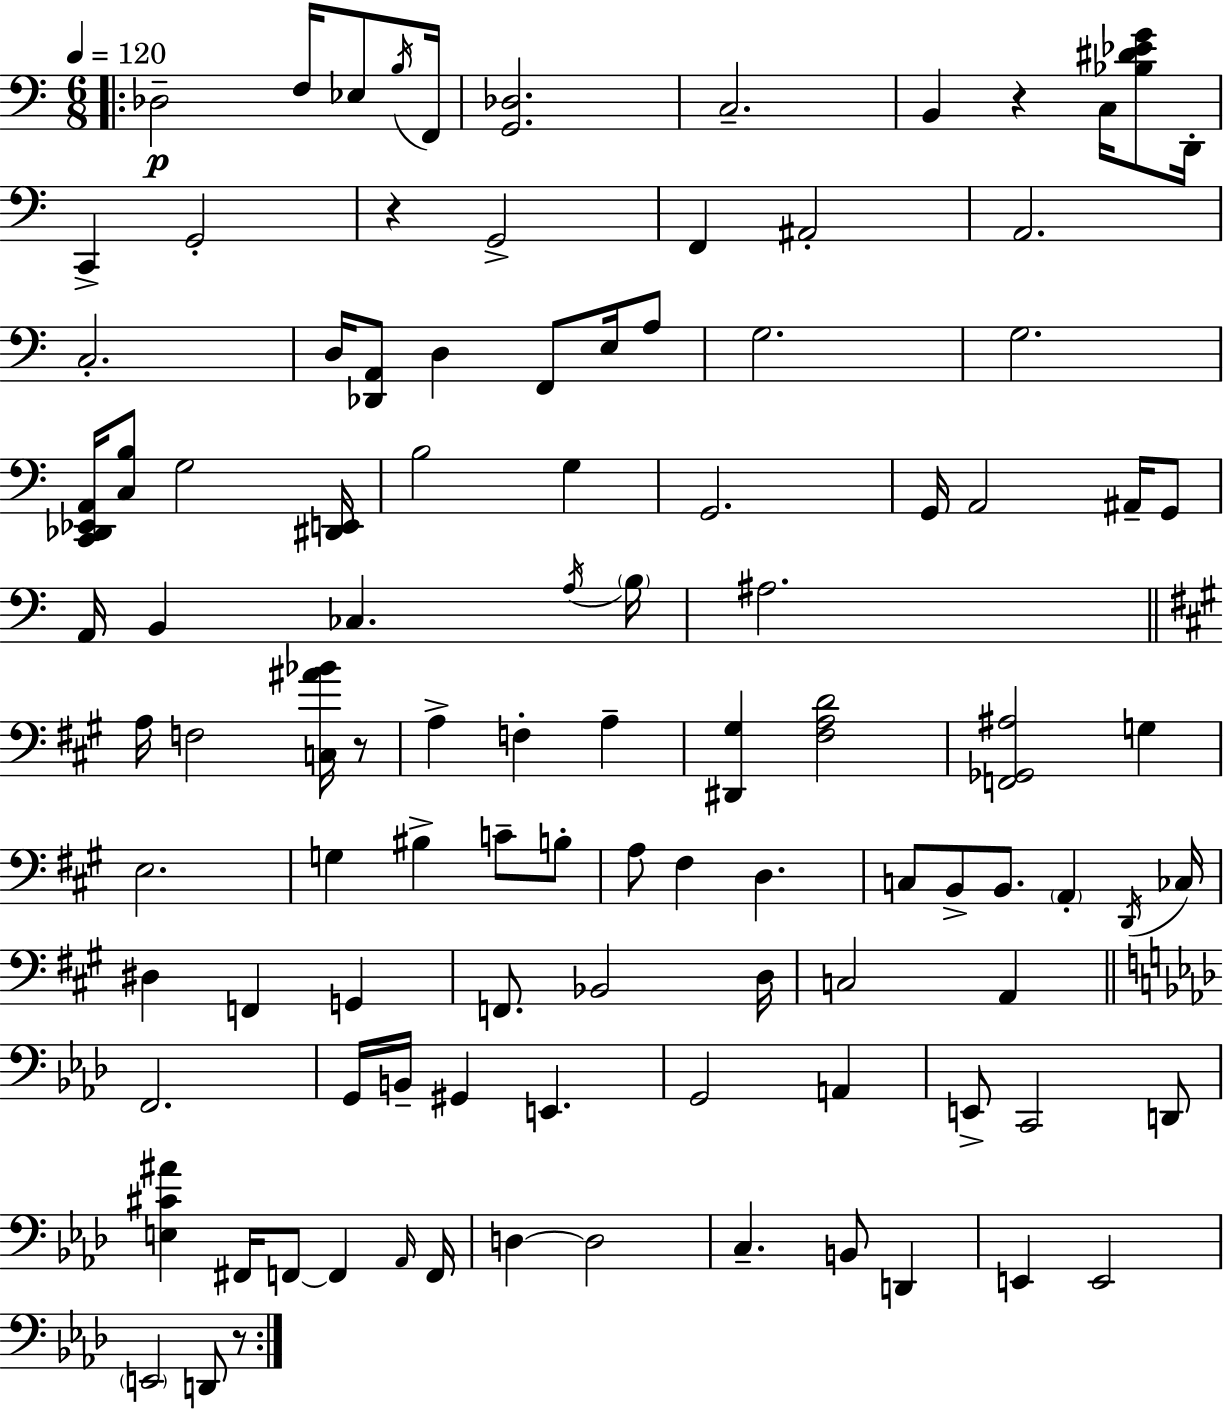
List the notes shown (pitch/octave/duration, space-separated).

Db3/h F3/s Eb3/e {B3/s} F2/s [G2,Db3]/h. C3/h. B2/q R/q C3/s [Bb3,D#4,Eb4,G4]/e D2/s C2/q G2/h R/q G2/h F2/q A#2/h A2/h. C3/h. D3/s [Db2,A2]/e D3/q F2/e E3/s A3/e G3/h. G3/h. [C2,Db2,Eb2,A2]/s [C3,B3]/e G3/h [D#2,E2]/s B3/h G3/q G2/h. G2/s A2/h A#2/s G2/e A2/s B2/q Cb3/q. {A3/s} B3/s A#3/h. A3/s F3/h [C3,A#4,Bb4]/s R/e A3/q F3/q A3/q [D#2,G#3]/q [F#3,A3,D4]/h [F2,Gb2,A#3]/h G3/q E3/h. G3/q B#3/q C4/e B3/e A3/e F#3/q D3/q. C3/e B2/e B2/e. A2/q {D2/s} Cb3/s D#3/q F2/q G2/q F2/e. Bb2/h D3/s C3/h A2/q F2/h. G2/s B2/s G#2/q E2/q. G2/h A2/q E2/e C2/h D2/e [E3,C#4,A#4]/q F#2/s F2/e F2/q {Ab2/s} F2/s D3/q D3/h C3/q. B2/e D2/q E2/q E2/h E2/h D2/e R/e